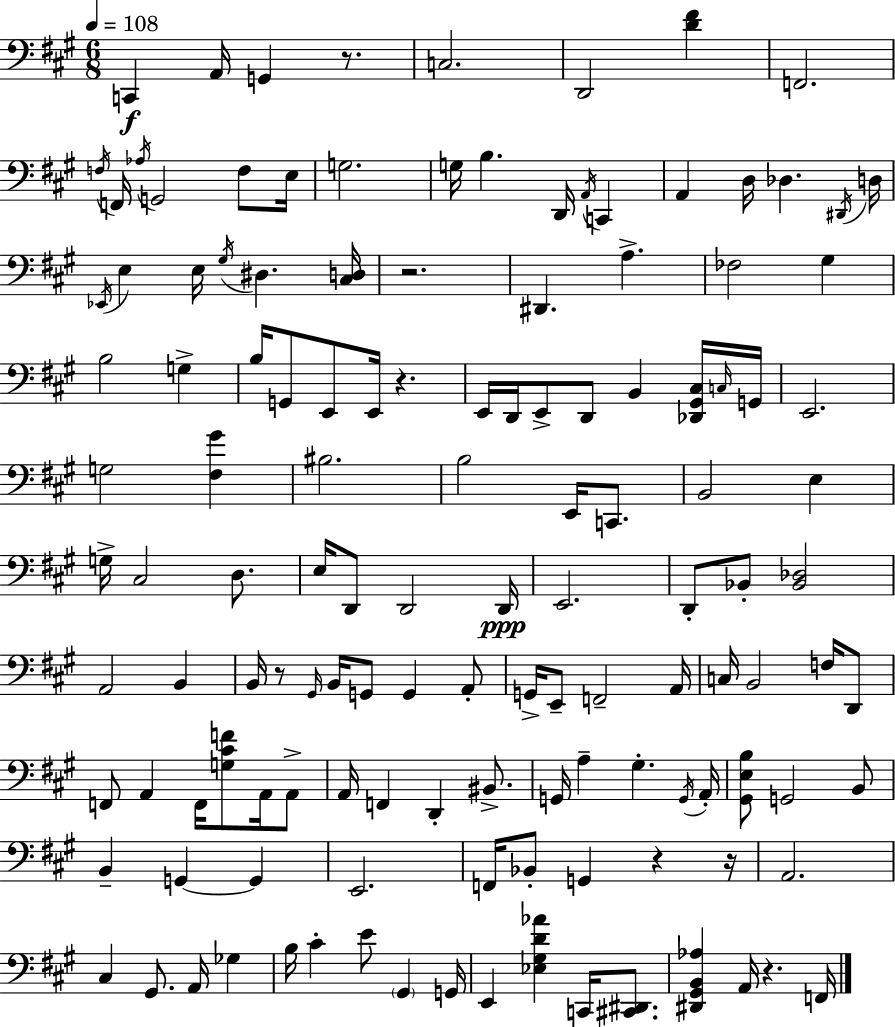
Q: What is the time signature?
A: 6/8